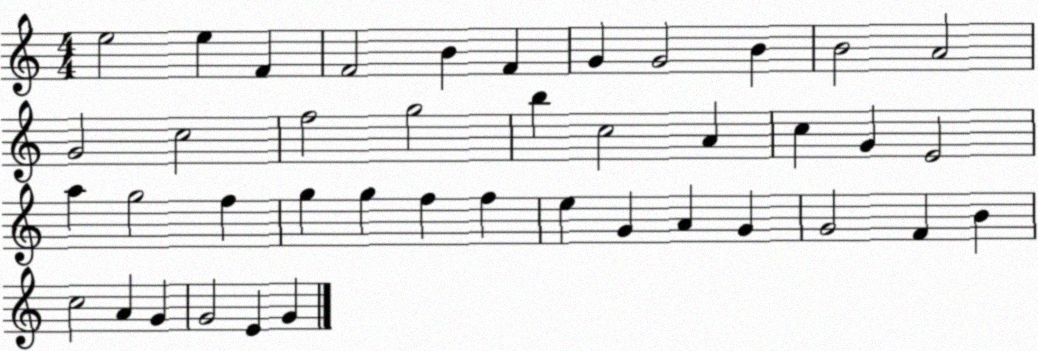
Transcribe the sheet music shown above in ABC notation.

X:1
T:
M:4/4
L:1/8
K:C
e4 e2 F2 | F4 B2 F2 | G2 G4 B2 | B4 A4 |
G4 c4 | f4 g4 | b2 c4 A2 | c2 G2 E4 |
a2 g4 f2 | g2 g2 f2 f2 | e2 G2 A2 G2 | G4 F2 B2 |
c4 A2 G2 | G4 E2 G2 |]